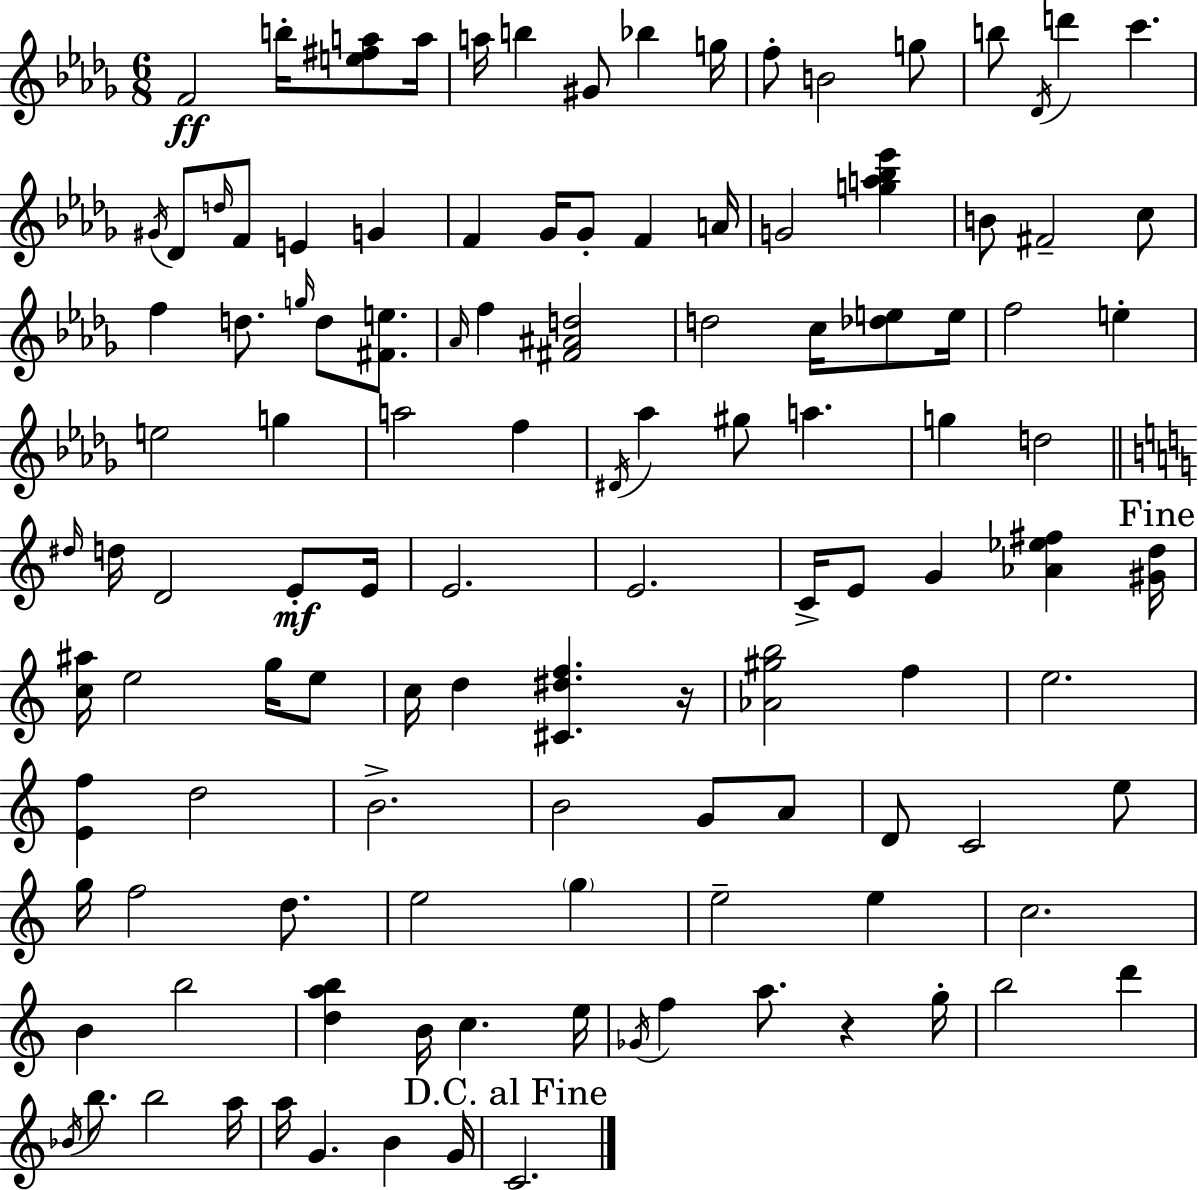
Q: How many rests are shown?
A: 2